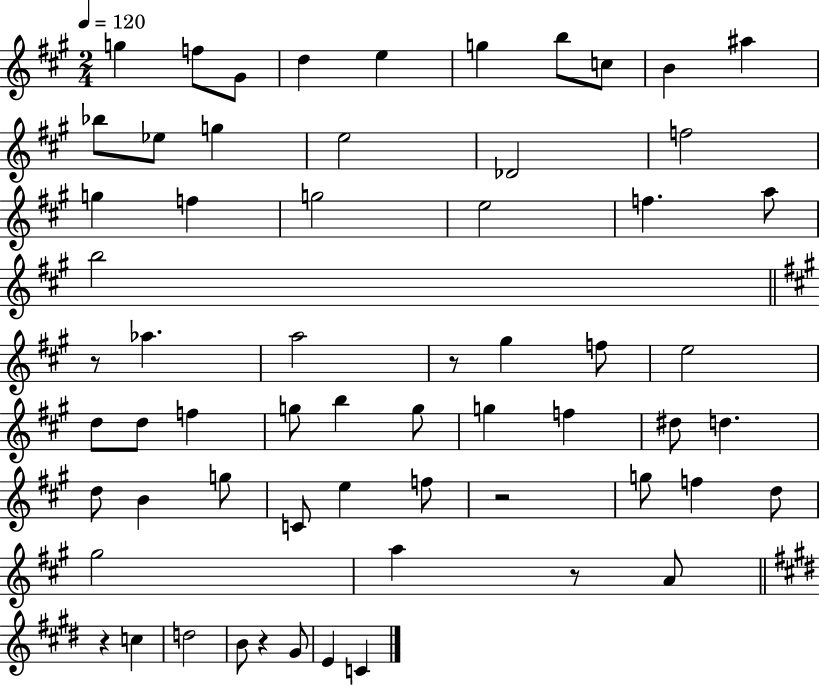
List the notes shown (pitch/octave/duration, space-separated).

G5/q F5/e G#4/e D5/q E5/q G5/q B5/e C5/e B4/q A#5/q Bb5/e Eb5/e G5/q E5/h Db4/h F5/h G5/q F5/q G5/h E5/h F5/q. A5/e B5/h R/e Ab5/q. A5/h R/e G#5/q F5/e E5/h D5/e D5/e F5/q G5/e B5/q G5/e G5/q F5/q D#5/e D5/q. D5/e B4/q G5/e C4/e E5/q F5/e R/h G5/e F5/q D5/e G#5/h A5/q R/e A4/e R/q C5/q D5/h B4/e R/q G#4/e E4/q C4/q